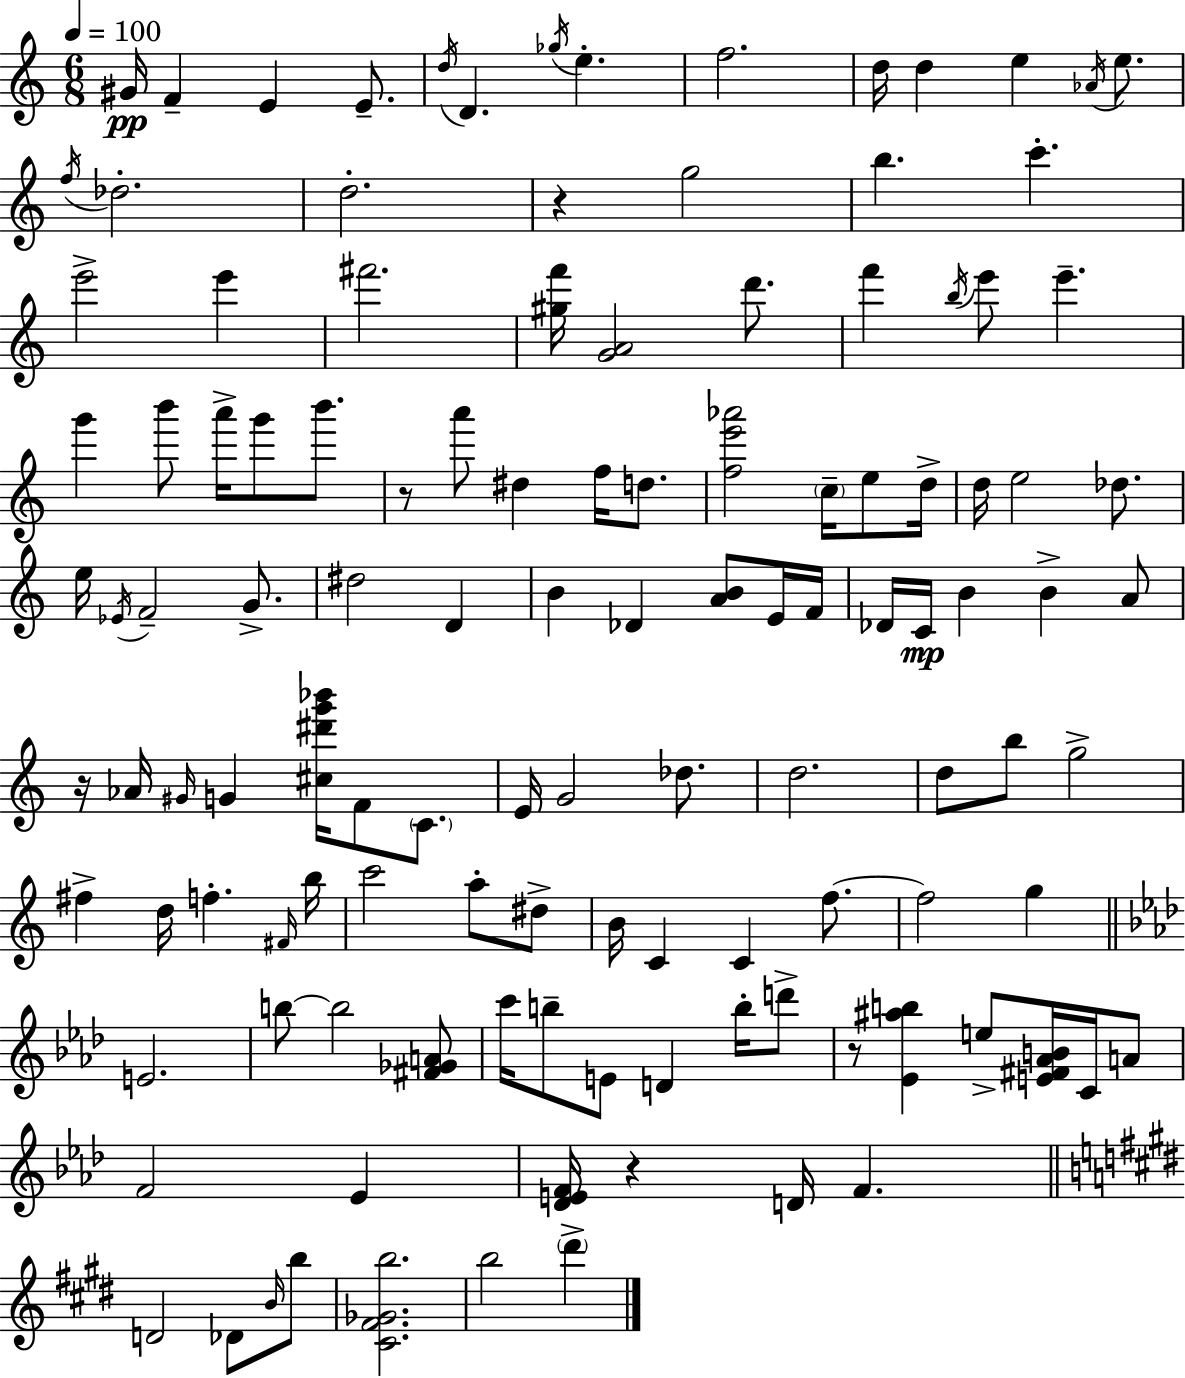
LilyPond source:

{
  \clef treble
  \numericTimeSignature
  \time 6/8
  \key a \minor
  \tempo 4 = 100
  gis'16\pp f'4-- e'4 e'8.-- | \acciaccatura { d''16 } d'4. \acciaccatura { ges''16 } e''4.-. | f''2. | d''16 d''4 e''4 \acciaccatura { aes'16 } e''8. | \break \acciaccatura { f''16 } des''2.-. | d''2.-. | r4 g''2 | b''4. c'''4.-. | \break e'''2-> e'''4 | fis'''2. | <gis'' f'''>16 <g' a'>2 d'''8. | f'''4 \acciaccatura { b''16 } e'''8 e'''4.-- | \break g'''4 b'''8 a'''16-> g'''8 b'''8. | r8 a'''8 dis''4 f''16 d''8. | <f'' e''' aes'''>2 \parenthesize c''16-- e''8 d''16-> | d''16 e''2 des''8. | \break e''16 \acciaccatura { ees'16 } f'2-- g'8.-> | dis''2 d'4 | b'4 des'4 <a' b'>8 e'16 f'16 | des'16 c'16\mp b'4 b'4-> a'8 | \break r16 aes'16 \grace { gis'16 } g'4 <cis'' dis''' g''' bes'''>16 f'8 \parenthesize c'8. | e'16 g'2 des''8. | d''2. | d''8 b''8 g''2-> | \break fis''4-> d''16 f''4.-. \grace { fis'16 } b''16 | c'''2 a''8-. dis''8-> | b'16 c'4 c'4 f''8.~ | f''2 g''4 | \break \bar "||" \break \key aes \major e'2. | b''8~ b''2 <fis' ges' a'>8 | c'''16 b''8-- e'8 d'4 b''16-. d'''8-> | r8 <ees' ais'' b''>4 e''8-> <e' fis' aes' b'>16 c'16 a'8 | \break f'2 ees'4 | <des' e' f'>16 r4 d'16 f'4. | \bar "||" \break \key e \major d'2 des'8 \grace { b'16 } b''8 | <cis' fis' ges' b''>2. | b''2 \parenthesize dis'''4-> | \bar "|."
}